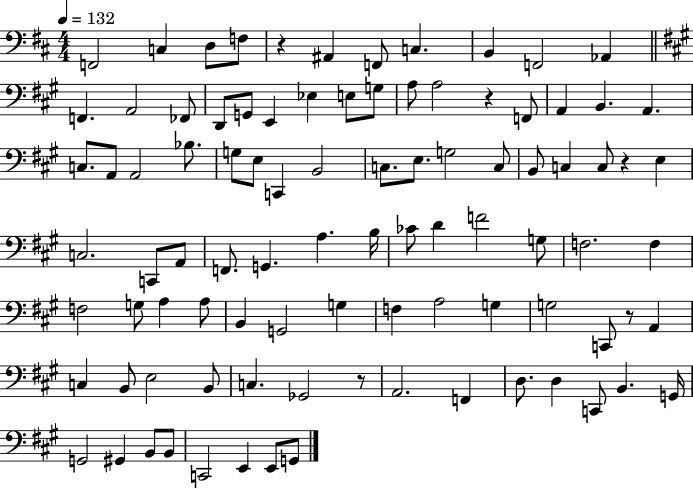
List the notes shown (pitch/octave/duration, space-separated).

F2/h C3/q D3/e F3/e R/q A#2/q F2/e C3/q. B2/q F2/h Ab2/q F2/q. A2/h Fb2/e D2/e G2/e E2/q Eb3/q E3/e G3/e A3/e A3/h R/q F2/e A2/q B2/q. A2/q. C3/e. A2/e A2/h Bb3/e. G3/e E3/e C2/q B2/h C3/e. E3/e. G3/h C3/e B2/e C3/q C3/e R/q E3/q C3/h. C2/e A2/e F2/e. G2/q. A3/q. B3/s Cb4/e D4/q F4/h G3/e F3/h. F3/q F3/h G3/e A3/q A3/e B2/q G2/h G3/q F3/q A3/h G3/q G3/h C2/e R/e A2/q C3/q B2/e E3/h B2/e C3/q. Gb2/h R/e A2/h. F2/q D3/e. D3/q C2/e B2/q. G2/s G2/h G#2/q B2/e B2/e C2/h E2/q E2/e G2/e